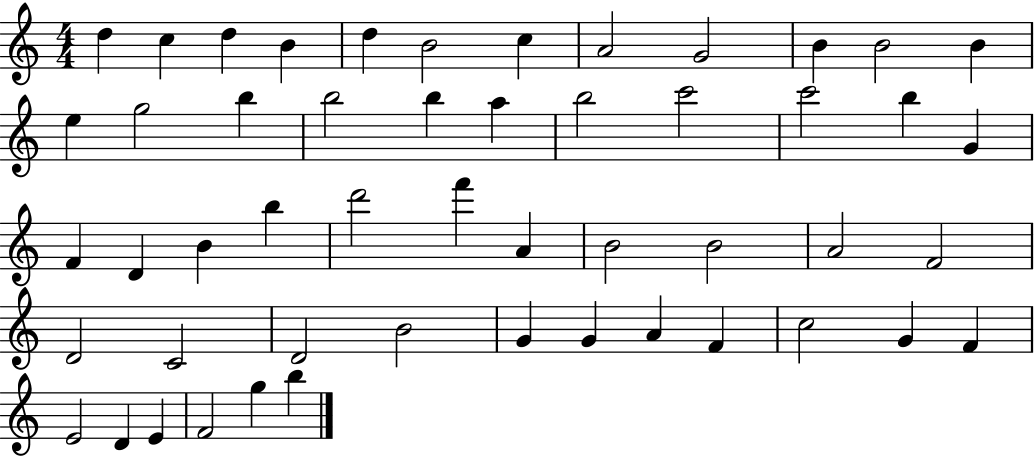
{
  \clef treble
  \numericTimeSignature
  \time 4/4
  \key c \major
  d''4 c''4 d''4 b'4 | d''4 b'2 c''4 | a'2 g'2 | b'4 b'2 b'4 | \break e''4 g''2 b''4 | b''2 b''4 a''4 | b''2 c'''2 | c'''2 b''4 g'4 | \break f'4 d'4 b'4 b''4 | d'''2 f'''4 a'4 | b'2 b'2 | a'2 f'2 | \break d'2 c'2 | d'2 b'2 | g'4 g'4 a'4 f'4 | c''2 g'4 f'4 | \break e'2 d'4 e'4 | f'2 g''4 b''4 | \bar "|."
}